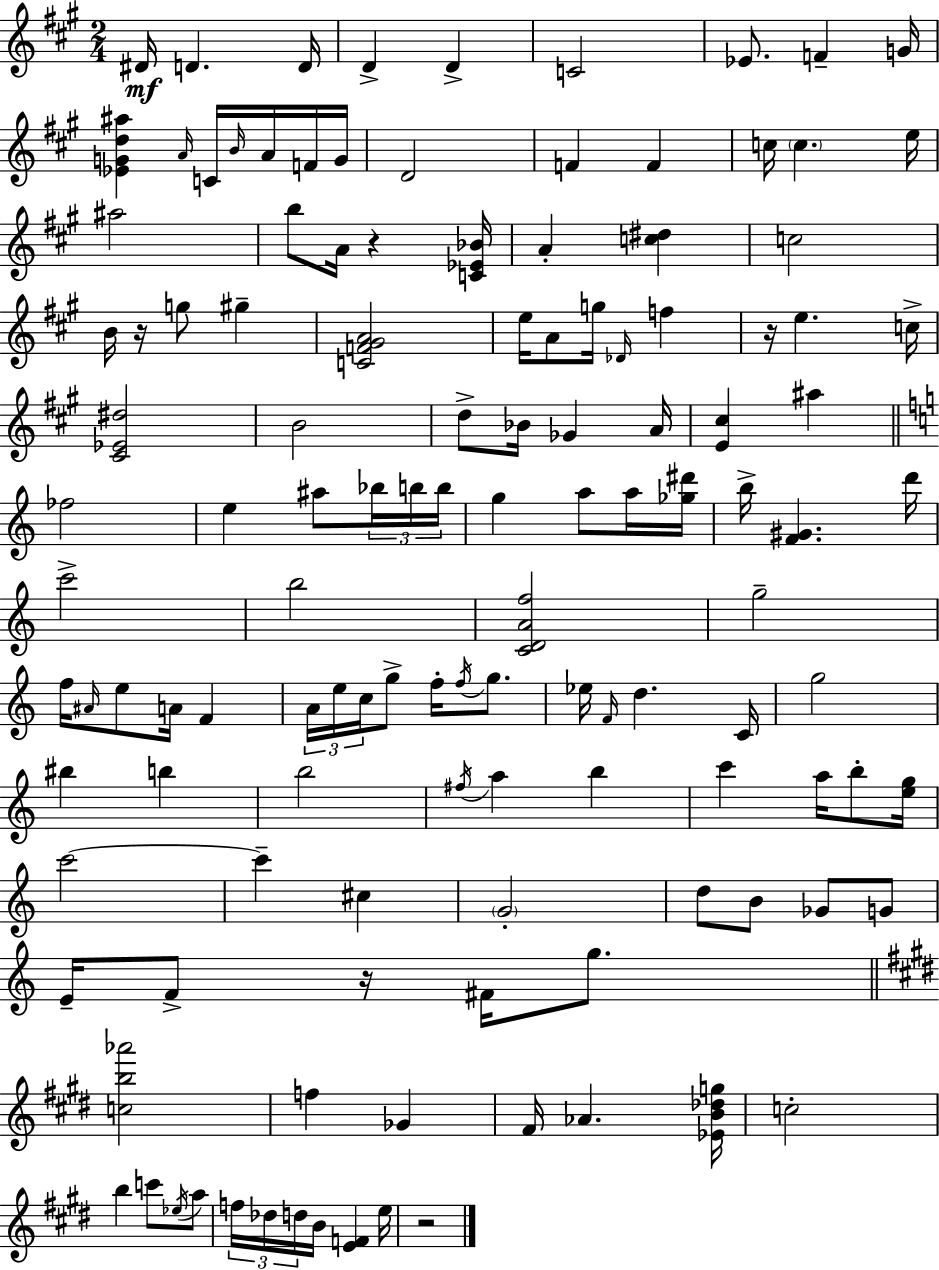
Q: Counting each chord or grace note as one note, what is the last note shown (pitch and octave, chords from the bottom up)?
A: E5